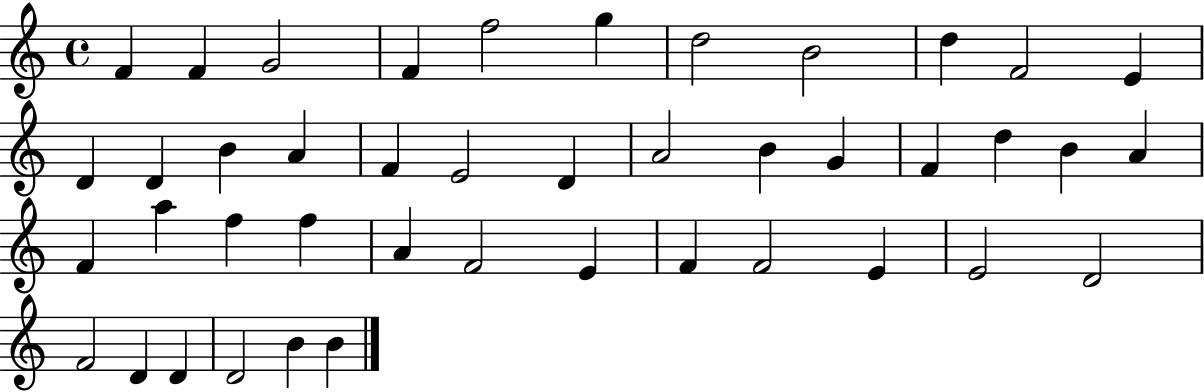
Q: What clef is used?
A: treble